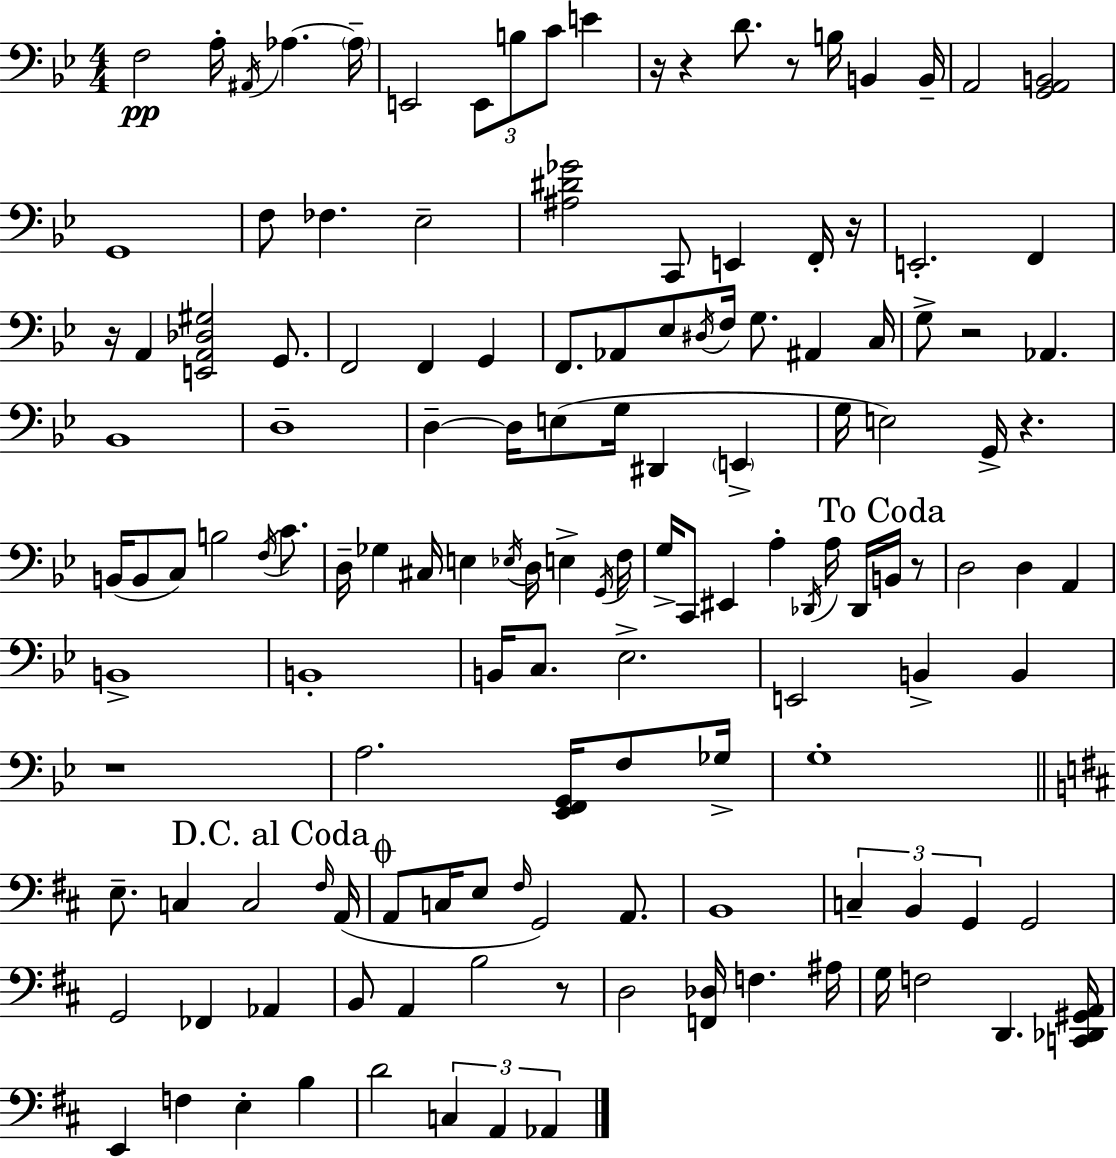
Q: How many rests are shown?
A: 10